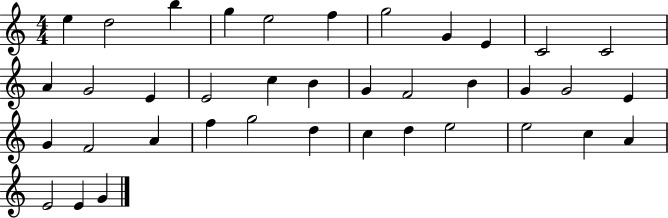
{
  \clef treble
  \numericTimeSignature
  \time 4/4
  \key c \major
  e''4 d''2 b''4 | g''4 e''2 f''4 | g''2 g'4 e'4 | c'2 c'2 | \break a'4 g'2 e'4 | e'2 c''4 b'4 | g'4 f'2 b'4 | g'4 g'2 e'4 | \break g'4 f'2 a'4 | f''4 g''2 d''4 | c''4 d''4 e''2 | e''2 c''4 a'4 | \break e'2 e'4 g'4 | \bar "|."
}